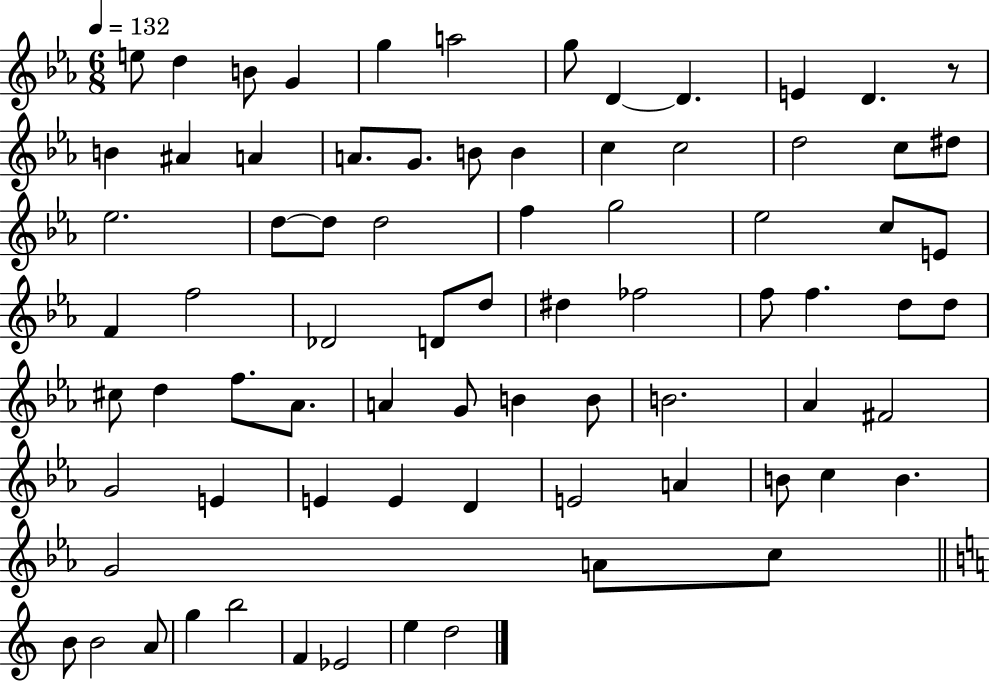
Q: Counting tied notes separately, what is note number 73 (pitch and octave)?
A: F4